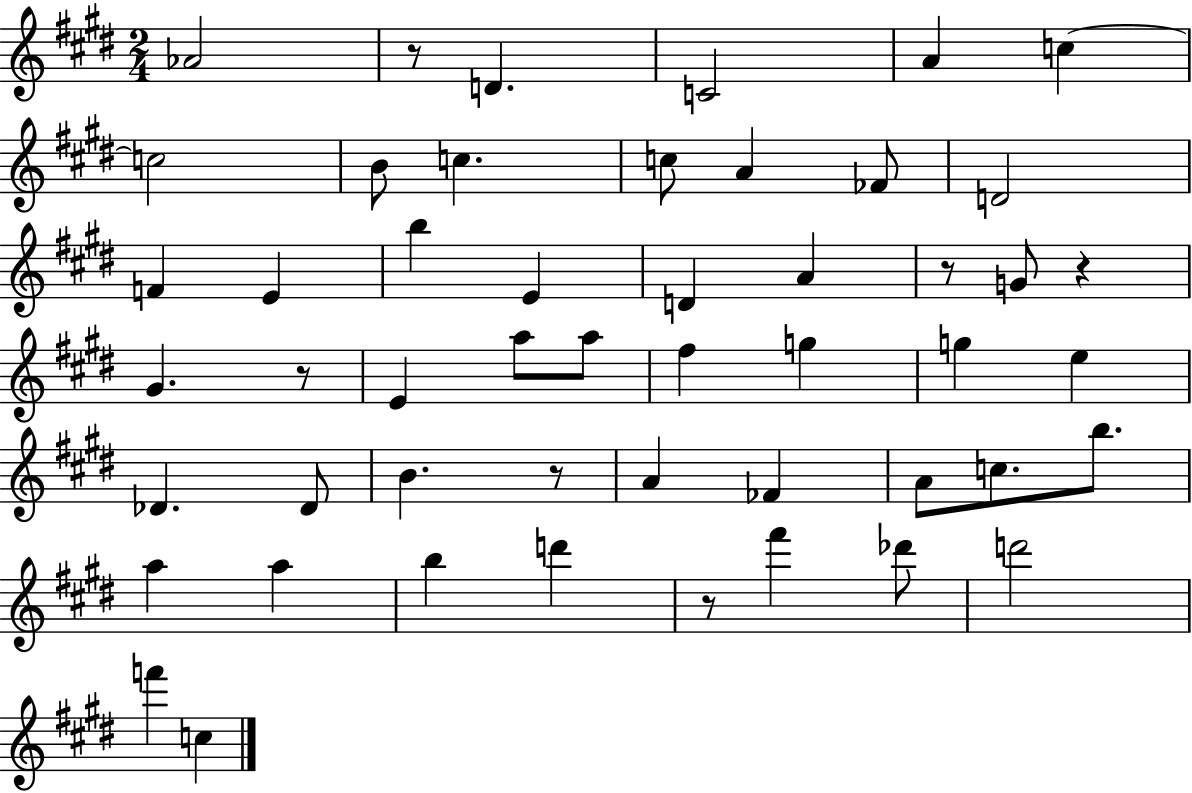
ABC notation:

X:1
T:
M:2/4
L:1/8
K:E
_A4 | z =D3 | =C4 | A2 =c2- |
=c4 | B =c3 | =c A2 _F | =D4 |
=F2 E2 | b2 E2 | =D2 A2 | z =G z2 |
G3 z | E2 a a | f2 =g2 | =g2 e2 |
_D3 _D | B3 z | A2 _F2 | A =c3/2 b3/2 |
a2 a2 | b2 =d'2 | z f'2 _d' | =d'4 |
=f'2 =c2 |]